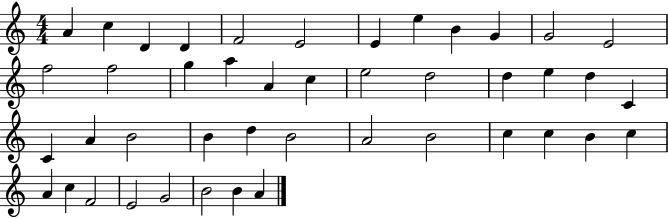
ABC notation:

X:1
T:
M:4/4
L:1/8
K:C
A2 c2 D2 D2 | F4 E4 | E2 e2 B2 G2 | G4 E4 |
f4 f4 | g2 a2 A2 c2 | e4 d4 | d2 e2 d2 C2 |
C2 A2 B4 | B2 d2 B4 | A4 B4 | c2 c2 B2 c2 |
A2 c2 F4 | E4 G4 | B4 B2 A2 |]